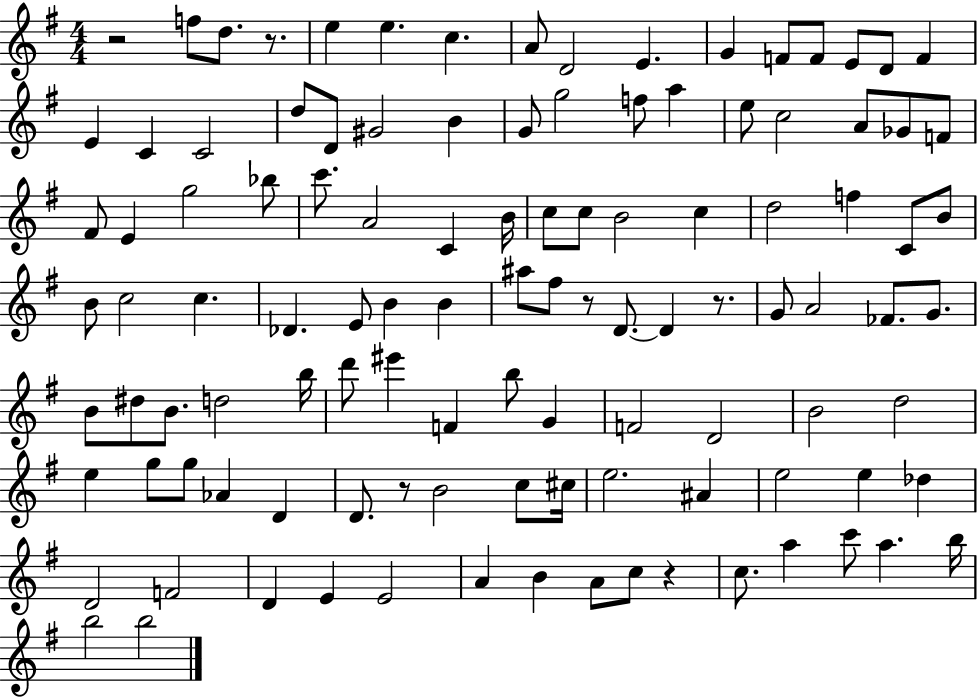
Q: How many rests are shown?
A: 6